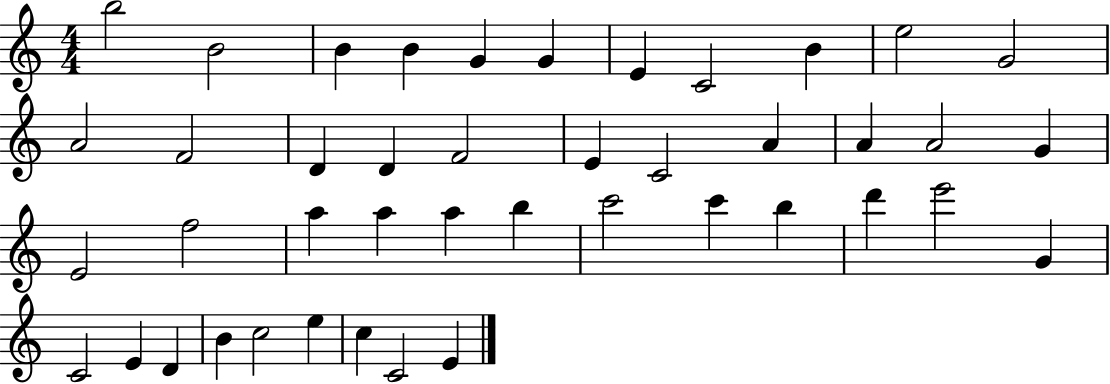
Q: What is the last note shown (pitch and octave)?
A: E4